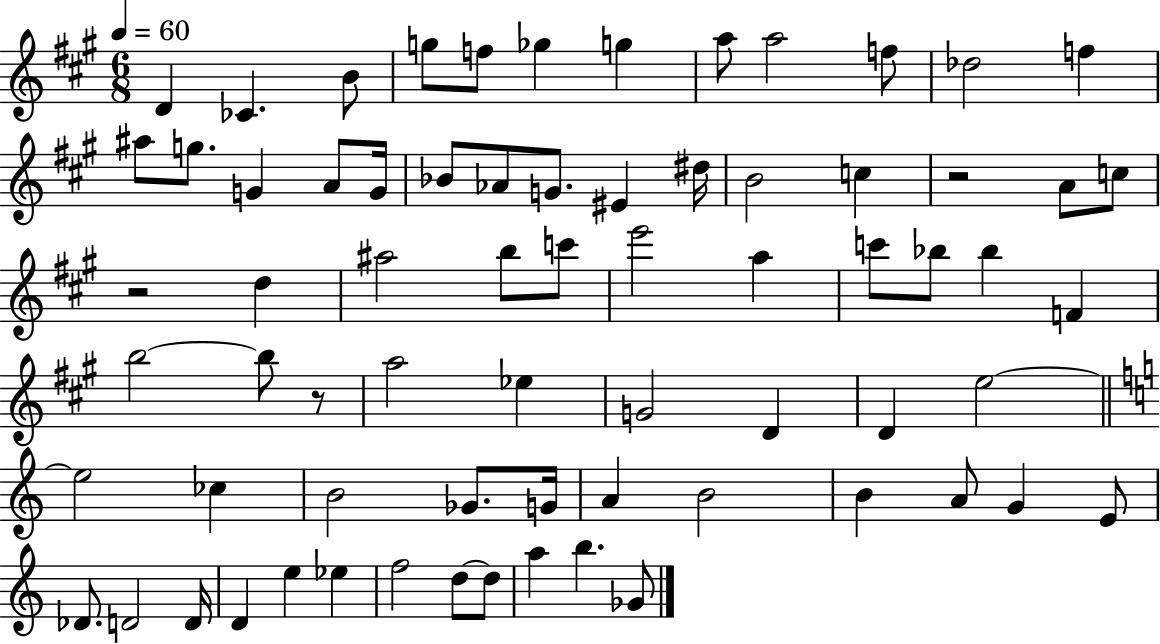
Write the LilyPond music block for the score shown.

{
  \clef treble
  \numericTimeSignature
  \time 6/8
  \key a \major
  \tempo 4 = 60
  d'4 ces'4. b'8 | g''8 f''8 ges''4 g''4 | a''8 a''2 f''8 | des''2 f''4 | \break ais''8 g''8. g'4 a'8 g'16 | bes'8 aes'8 g'8. eis'4 dis''16 | b'2 c''4 | r2 a'8 c''8 | \break r2 d''4 | ais''2 b''8 c'''8 | e'''2 a''4 | c'''8 bes''8 bes''4 f'4 | \break b''2~ b''8 r8 | a''2 ees''4 | g'2 d'4 | d'4 e''2~ | \break \bar "||" \break \key a \minor e''2 ces''4 | b'2 ges'8. g'16 | a'4 b'2 | b'4 a'8 g'4 e'8 | \break des'8. d'2 d'16 | d'4 e''4 ees''4 | f''2 d''8~ d''8 | a''4 b''4. ges'8 | \break \bar "|."
}